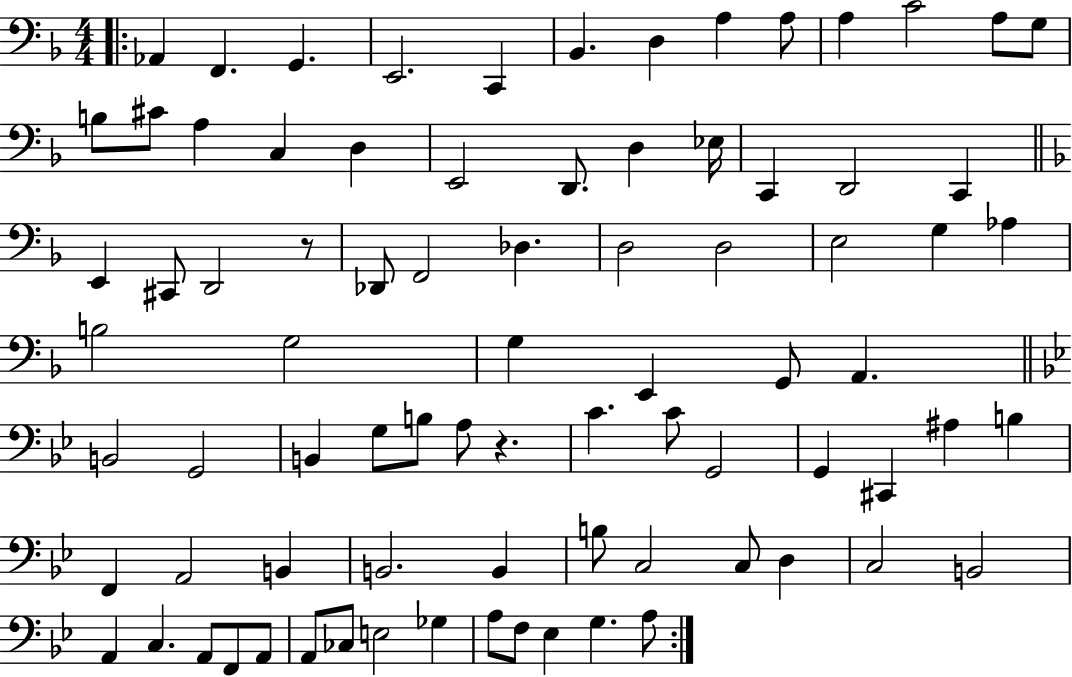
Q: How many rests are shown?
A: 2